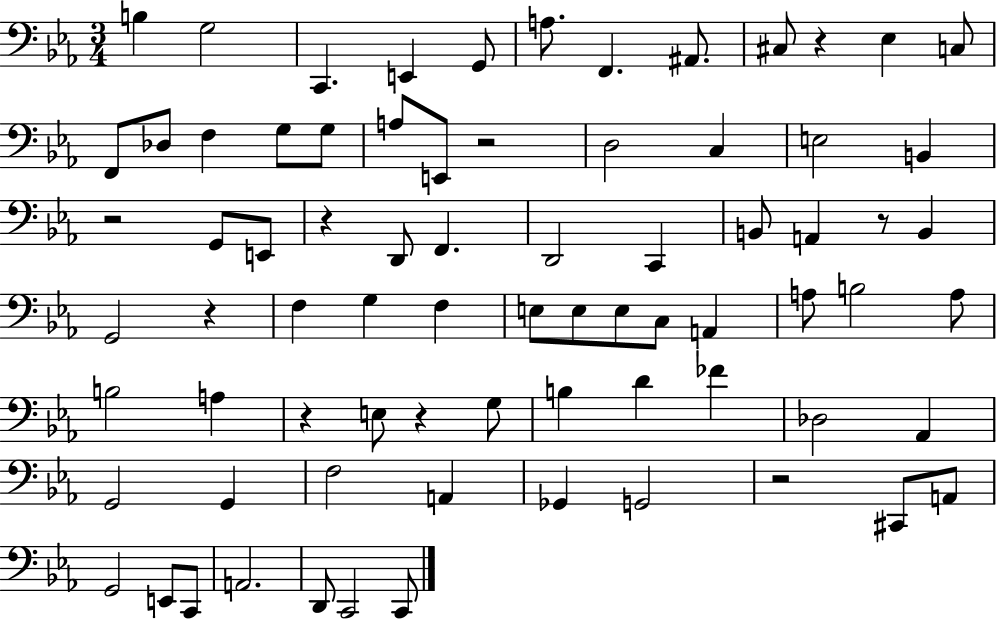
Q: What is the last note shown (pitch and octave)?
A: C2